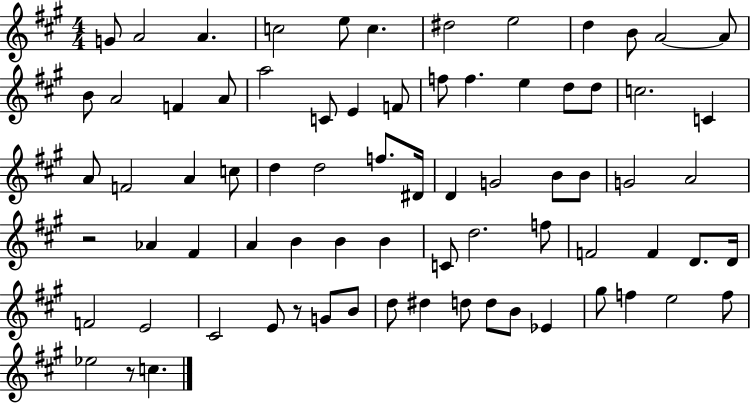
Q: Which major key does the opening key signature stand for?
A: A major